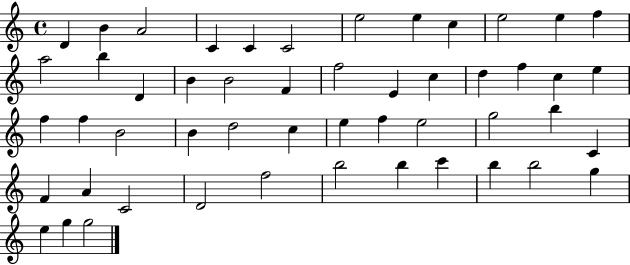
D4/q B4/q A4/h C4/q C4/q C4/h E5/h E5/q C5/q E5/h E5/q F5/q A5/h B5/q D4/q B4/q B4/h F4/q F5/h E4/q C5/q D5/q F5/q C5/q E5/q F5/q F5/q B4/h B4/q D5/h C5/q E5/q F5/q E5/h G5/h B5/q C4/q F4/q A4/q C4/h D4/h F5/h B5/h B5/q C6/q B5/q B5/h G5/q E5/q G5/q G5/h